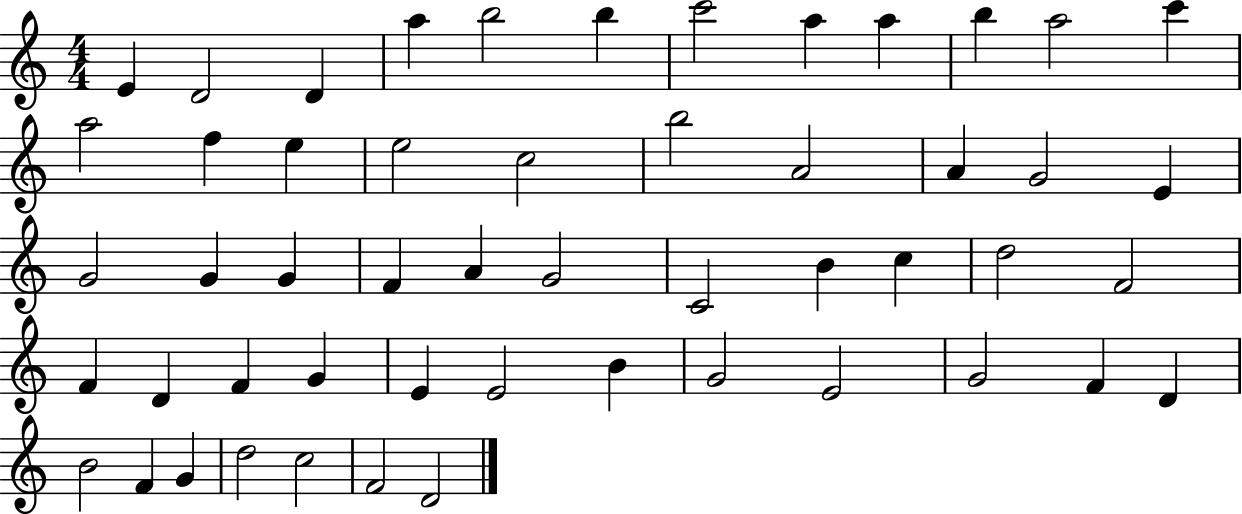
E4/q D4/h D4/q A5/q B5/h B5/q C6/h A5/q A5/q B5/q A5/h C6/q A5/h F5/q E5/q E5/h C5/h B5/h A4/h A4/q G4/h E4/q G4/h G4/q G4/q F4/q A4/q G4/h C4/h B4/q C5/q D5/h F4/h F4/q D4/q F4/q G4/q E4/q E4/h B4/q G4/h E4/h G4/h F4/q D4/q B4/h F4/q G4/q D5/h C5/h F4/h D4/h